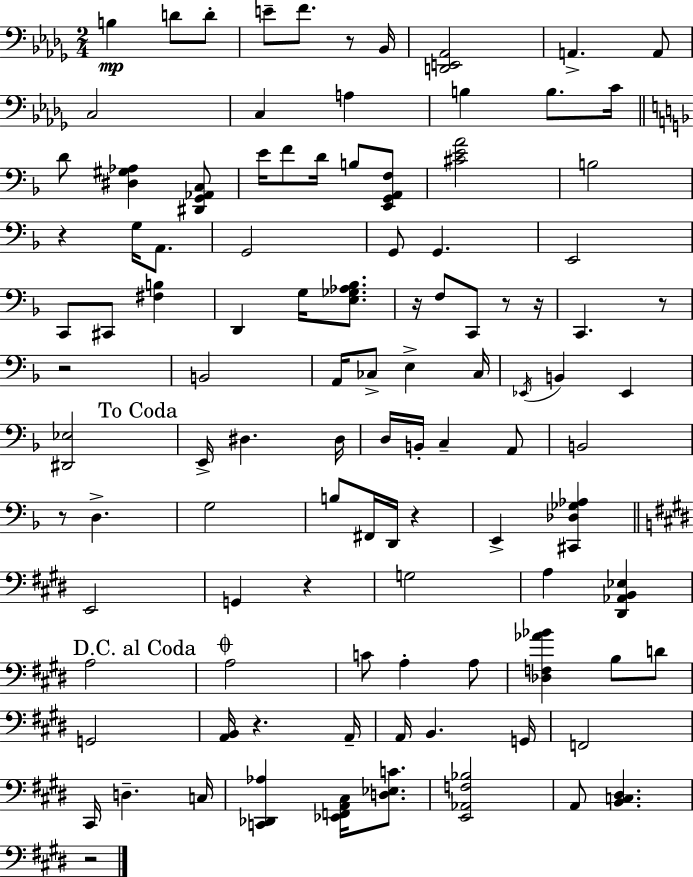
B3/q D4/e D4/e E4/e F4/e. R/e Bb2/s [D2,E2,Ab2]/h A2/q. A2/e C3/h C3/q A3/q B3/q B3/e. C4/s D4/e [D#3,G#3,Ab3]/q [D#2,G2,Ab2,C3]/e E4/s F4/e D4/s B3/e [E2,G2,A2,F3]/e [C#4,E4,A4]/h B3/h R/q G3/s A2/e. G2/h G2/e G2/q. E2/h C2/e C#2/e [F#3,B3]/q D2/q G3/s [E3,Gb3,Ab3,Bb3]/e. R/s F3/e C2/e R/e R/s C2/q. R/e R/h B2/h A2/s Cb3/e E3/q Cb3/s {Eb2/s} B2/q Eb2/q [D#2,Eb3]/h E2/s D#3/q. D#3/s D3/s B2/s C3/q A2/e B2/h R/e D3/q. G3/h B3/e F#2/s D2/s R/q E2/q [C#2,Db3,Gb3,Ab3]/q E2/h G2/q R/q G3/h A3/q [D#2,Ab2,B2,Eb3]/q A3/h A3/h C4/e A3/q A3/e [Db3,F3,Ab4,Bb4]/q B3/e D4/e G2/h [A2,B2]/s R/q. A2/s A2/s B2/q. G2/s F2/h C#2/s D3/q. C3/s [C2,Db2,Ab3]/q [Eb2,F2,A2,C#3]/s [D3,Eb3,C4]/e. [E2,Ab2,F3,Bb3]/h A2/e [B2,C3,D#3]/q. R/h